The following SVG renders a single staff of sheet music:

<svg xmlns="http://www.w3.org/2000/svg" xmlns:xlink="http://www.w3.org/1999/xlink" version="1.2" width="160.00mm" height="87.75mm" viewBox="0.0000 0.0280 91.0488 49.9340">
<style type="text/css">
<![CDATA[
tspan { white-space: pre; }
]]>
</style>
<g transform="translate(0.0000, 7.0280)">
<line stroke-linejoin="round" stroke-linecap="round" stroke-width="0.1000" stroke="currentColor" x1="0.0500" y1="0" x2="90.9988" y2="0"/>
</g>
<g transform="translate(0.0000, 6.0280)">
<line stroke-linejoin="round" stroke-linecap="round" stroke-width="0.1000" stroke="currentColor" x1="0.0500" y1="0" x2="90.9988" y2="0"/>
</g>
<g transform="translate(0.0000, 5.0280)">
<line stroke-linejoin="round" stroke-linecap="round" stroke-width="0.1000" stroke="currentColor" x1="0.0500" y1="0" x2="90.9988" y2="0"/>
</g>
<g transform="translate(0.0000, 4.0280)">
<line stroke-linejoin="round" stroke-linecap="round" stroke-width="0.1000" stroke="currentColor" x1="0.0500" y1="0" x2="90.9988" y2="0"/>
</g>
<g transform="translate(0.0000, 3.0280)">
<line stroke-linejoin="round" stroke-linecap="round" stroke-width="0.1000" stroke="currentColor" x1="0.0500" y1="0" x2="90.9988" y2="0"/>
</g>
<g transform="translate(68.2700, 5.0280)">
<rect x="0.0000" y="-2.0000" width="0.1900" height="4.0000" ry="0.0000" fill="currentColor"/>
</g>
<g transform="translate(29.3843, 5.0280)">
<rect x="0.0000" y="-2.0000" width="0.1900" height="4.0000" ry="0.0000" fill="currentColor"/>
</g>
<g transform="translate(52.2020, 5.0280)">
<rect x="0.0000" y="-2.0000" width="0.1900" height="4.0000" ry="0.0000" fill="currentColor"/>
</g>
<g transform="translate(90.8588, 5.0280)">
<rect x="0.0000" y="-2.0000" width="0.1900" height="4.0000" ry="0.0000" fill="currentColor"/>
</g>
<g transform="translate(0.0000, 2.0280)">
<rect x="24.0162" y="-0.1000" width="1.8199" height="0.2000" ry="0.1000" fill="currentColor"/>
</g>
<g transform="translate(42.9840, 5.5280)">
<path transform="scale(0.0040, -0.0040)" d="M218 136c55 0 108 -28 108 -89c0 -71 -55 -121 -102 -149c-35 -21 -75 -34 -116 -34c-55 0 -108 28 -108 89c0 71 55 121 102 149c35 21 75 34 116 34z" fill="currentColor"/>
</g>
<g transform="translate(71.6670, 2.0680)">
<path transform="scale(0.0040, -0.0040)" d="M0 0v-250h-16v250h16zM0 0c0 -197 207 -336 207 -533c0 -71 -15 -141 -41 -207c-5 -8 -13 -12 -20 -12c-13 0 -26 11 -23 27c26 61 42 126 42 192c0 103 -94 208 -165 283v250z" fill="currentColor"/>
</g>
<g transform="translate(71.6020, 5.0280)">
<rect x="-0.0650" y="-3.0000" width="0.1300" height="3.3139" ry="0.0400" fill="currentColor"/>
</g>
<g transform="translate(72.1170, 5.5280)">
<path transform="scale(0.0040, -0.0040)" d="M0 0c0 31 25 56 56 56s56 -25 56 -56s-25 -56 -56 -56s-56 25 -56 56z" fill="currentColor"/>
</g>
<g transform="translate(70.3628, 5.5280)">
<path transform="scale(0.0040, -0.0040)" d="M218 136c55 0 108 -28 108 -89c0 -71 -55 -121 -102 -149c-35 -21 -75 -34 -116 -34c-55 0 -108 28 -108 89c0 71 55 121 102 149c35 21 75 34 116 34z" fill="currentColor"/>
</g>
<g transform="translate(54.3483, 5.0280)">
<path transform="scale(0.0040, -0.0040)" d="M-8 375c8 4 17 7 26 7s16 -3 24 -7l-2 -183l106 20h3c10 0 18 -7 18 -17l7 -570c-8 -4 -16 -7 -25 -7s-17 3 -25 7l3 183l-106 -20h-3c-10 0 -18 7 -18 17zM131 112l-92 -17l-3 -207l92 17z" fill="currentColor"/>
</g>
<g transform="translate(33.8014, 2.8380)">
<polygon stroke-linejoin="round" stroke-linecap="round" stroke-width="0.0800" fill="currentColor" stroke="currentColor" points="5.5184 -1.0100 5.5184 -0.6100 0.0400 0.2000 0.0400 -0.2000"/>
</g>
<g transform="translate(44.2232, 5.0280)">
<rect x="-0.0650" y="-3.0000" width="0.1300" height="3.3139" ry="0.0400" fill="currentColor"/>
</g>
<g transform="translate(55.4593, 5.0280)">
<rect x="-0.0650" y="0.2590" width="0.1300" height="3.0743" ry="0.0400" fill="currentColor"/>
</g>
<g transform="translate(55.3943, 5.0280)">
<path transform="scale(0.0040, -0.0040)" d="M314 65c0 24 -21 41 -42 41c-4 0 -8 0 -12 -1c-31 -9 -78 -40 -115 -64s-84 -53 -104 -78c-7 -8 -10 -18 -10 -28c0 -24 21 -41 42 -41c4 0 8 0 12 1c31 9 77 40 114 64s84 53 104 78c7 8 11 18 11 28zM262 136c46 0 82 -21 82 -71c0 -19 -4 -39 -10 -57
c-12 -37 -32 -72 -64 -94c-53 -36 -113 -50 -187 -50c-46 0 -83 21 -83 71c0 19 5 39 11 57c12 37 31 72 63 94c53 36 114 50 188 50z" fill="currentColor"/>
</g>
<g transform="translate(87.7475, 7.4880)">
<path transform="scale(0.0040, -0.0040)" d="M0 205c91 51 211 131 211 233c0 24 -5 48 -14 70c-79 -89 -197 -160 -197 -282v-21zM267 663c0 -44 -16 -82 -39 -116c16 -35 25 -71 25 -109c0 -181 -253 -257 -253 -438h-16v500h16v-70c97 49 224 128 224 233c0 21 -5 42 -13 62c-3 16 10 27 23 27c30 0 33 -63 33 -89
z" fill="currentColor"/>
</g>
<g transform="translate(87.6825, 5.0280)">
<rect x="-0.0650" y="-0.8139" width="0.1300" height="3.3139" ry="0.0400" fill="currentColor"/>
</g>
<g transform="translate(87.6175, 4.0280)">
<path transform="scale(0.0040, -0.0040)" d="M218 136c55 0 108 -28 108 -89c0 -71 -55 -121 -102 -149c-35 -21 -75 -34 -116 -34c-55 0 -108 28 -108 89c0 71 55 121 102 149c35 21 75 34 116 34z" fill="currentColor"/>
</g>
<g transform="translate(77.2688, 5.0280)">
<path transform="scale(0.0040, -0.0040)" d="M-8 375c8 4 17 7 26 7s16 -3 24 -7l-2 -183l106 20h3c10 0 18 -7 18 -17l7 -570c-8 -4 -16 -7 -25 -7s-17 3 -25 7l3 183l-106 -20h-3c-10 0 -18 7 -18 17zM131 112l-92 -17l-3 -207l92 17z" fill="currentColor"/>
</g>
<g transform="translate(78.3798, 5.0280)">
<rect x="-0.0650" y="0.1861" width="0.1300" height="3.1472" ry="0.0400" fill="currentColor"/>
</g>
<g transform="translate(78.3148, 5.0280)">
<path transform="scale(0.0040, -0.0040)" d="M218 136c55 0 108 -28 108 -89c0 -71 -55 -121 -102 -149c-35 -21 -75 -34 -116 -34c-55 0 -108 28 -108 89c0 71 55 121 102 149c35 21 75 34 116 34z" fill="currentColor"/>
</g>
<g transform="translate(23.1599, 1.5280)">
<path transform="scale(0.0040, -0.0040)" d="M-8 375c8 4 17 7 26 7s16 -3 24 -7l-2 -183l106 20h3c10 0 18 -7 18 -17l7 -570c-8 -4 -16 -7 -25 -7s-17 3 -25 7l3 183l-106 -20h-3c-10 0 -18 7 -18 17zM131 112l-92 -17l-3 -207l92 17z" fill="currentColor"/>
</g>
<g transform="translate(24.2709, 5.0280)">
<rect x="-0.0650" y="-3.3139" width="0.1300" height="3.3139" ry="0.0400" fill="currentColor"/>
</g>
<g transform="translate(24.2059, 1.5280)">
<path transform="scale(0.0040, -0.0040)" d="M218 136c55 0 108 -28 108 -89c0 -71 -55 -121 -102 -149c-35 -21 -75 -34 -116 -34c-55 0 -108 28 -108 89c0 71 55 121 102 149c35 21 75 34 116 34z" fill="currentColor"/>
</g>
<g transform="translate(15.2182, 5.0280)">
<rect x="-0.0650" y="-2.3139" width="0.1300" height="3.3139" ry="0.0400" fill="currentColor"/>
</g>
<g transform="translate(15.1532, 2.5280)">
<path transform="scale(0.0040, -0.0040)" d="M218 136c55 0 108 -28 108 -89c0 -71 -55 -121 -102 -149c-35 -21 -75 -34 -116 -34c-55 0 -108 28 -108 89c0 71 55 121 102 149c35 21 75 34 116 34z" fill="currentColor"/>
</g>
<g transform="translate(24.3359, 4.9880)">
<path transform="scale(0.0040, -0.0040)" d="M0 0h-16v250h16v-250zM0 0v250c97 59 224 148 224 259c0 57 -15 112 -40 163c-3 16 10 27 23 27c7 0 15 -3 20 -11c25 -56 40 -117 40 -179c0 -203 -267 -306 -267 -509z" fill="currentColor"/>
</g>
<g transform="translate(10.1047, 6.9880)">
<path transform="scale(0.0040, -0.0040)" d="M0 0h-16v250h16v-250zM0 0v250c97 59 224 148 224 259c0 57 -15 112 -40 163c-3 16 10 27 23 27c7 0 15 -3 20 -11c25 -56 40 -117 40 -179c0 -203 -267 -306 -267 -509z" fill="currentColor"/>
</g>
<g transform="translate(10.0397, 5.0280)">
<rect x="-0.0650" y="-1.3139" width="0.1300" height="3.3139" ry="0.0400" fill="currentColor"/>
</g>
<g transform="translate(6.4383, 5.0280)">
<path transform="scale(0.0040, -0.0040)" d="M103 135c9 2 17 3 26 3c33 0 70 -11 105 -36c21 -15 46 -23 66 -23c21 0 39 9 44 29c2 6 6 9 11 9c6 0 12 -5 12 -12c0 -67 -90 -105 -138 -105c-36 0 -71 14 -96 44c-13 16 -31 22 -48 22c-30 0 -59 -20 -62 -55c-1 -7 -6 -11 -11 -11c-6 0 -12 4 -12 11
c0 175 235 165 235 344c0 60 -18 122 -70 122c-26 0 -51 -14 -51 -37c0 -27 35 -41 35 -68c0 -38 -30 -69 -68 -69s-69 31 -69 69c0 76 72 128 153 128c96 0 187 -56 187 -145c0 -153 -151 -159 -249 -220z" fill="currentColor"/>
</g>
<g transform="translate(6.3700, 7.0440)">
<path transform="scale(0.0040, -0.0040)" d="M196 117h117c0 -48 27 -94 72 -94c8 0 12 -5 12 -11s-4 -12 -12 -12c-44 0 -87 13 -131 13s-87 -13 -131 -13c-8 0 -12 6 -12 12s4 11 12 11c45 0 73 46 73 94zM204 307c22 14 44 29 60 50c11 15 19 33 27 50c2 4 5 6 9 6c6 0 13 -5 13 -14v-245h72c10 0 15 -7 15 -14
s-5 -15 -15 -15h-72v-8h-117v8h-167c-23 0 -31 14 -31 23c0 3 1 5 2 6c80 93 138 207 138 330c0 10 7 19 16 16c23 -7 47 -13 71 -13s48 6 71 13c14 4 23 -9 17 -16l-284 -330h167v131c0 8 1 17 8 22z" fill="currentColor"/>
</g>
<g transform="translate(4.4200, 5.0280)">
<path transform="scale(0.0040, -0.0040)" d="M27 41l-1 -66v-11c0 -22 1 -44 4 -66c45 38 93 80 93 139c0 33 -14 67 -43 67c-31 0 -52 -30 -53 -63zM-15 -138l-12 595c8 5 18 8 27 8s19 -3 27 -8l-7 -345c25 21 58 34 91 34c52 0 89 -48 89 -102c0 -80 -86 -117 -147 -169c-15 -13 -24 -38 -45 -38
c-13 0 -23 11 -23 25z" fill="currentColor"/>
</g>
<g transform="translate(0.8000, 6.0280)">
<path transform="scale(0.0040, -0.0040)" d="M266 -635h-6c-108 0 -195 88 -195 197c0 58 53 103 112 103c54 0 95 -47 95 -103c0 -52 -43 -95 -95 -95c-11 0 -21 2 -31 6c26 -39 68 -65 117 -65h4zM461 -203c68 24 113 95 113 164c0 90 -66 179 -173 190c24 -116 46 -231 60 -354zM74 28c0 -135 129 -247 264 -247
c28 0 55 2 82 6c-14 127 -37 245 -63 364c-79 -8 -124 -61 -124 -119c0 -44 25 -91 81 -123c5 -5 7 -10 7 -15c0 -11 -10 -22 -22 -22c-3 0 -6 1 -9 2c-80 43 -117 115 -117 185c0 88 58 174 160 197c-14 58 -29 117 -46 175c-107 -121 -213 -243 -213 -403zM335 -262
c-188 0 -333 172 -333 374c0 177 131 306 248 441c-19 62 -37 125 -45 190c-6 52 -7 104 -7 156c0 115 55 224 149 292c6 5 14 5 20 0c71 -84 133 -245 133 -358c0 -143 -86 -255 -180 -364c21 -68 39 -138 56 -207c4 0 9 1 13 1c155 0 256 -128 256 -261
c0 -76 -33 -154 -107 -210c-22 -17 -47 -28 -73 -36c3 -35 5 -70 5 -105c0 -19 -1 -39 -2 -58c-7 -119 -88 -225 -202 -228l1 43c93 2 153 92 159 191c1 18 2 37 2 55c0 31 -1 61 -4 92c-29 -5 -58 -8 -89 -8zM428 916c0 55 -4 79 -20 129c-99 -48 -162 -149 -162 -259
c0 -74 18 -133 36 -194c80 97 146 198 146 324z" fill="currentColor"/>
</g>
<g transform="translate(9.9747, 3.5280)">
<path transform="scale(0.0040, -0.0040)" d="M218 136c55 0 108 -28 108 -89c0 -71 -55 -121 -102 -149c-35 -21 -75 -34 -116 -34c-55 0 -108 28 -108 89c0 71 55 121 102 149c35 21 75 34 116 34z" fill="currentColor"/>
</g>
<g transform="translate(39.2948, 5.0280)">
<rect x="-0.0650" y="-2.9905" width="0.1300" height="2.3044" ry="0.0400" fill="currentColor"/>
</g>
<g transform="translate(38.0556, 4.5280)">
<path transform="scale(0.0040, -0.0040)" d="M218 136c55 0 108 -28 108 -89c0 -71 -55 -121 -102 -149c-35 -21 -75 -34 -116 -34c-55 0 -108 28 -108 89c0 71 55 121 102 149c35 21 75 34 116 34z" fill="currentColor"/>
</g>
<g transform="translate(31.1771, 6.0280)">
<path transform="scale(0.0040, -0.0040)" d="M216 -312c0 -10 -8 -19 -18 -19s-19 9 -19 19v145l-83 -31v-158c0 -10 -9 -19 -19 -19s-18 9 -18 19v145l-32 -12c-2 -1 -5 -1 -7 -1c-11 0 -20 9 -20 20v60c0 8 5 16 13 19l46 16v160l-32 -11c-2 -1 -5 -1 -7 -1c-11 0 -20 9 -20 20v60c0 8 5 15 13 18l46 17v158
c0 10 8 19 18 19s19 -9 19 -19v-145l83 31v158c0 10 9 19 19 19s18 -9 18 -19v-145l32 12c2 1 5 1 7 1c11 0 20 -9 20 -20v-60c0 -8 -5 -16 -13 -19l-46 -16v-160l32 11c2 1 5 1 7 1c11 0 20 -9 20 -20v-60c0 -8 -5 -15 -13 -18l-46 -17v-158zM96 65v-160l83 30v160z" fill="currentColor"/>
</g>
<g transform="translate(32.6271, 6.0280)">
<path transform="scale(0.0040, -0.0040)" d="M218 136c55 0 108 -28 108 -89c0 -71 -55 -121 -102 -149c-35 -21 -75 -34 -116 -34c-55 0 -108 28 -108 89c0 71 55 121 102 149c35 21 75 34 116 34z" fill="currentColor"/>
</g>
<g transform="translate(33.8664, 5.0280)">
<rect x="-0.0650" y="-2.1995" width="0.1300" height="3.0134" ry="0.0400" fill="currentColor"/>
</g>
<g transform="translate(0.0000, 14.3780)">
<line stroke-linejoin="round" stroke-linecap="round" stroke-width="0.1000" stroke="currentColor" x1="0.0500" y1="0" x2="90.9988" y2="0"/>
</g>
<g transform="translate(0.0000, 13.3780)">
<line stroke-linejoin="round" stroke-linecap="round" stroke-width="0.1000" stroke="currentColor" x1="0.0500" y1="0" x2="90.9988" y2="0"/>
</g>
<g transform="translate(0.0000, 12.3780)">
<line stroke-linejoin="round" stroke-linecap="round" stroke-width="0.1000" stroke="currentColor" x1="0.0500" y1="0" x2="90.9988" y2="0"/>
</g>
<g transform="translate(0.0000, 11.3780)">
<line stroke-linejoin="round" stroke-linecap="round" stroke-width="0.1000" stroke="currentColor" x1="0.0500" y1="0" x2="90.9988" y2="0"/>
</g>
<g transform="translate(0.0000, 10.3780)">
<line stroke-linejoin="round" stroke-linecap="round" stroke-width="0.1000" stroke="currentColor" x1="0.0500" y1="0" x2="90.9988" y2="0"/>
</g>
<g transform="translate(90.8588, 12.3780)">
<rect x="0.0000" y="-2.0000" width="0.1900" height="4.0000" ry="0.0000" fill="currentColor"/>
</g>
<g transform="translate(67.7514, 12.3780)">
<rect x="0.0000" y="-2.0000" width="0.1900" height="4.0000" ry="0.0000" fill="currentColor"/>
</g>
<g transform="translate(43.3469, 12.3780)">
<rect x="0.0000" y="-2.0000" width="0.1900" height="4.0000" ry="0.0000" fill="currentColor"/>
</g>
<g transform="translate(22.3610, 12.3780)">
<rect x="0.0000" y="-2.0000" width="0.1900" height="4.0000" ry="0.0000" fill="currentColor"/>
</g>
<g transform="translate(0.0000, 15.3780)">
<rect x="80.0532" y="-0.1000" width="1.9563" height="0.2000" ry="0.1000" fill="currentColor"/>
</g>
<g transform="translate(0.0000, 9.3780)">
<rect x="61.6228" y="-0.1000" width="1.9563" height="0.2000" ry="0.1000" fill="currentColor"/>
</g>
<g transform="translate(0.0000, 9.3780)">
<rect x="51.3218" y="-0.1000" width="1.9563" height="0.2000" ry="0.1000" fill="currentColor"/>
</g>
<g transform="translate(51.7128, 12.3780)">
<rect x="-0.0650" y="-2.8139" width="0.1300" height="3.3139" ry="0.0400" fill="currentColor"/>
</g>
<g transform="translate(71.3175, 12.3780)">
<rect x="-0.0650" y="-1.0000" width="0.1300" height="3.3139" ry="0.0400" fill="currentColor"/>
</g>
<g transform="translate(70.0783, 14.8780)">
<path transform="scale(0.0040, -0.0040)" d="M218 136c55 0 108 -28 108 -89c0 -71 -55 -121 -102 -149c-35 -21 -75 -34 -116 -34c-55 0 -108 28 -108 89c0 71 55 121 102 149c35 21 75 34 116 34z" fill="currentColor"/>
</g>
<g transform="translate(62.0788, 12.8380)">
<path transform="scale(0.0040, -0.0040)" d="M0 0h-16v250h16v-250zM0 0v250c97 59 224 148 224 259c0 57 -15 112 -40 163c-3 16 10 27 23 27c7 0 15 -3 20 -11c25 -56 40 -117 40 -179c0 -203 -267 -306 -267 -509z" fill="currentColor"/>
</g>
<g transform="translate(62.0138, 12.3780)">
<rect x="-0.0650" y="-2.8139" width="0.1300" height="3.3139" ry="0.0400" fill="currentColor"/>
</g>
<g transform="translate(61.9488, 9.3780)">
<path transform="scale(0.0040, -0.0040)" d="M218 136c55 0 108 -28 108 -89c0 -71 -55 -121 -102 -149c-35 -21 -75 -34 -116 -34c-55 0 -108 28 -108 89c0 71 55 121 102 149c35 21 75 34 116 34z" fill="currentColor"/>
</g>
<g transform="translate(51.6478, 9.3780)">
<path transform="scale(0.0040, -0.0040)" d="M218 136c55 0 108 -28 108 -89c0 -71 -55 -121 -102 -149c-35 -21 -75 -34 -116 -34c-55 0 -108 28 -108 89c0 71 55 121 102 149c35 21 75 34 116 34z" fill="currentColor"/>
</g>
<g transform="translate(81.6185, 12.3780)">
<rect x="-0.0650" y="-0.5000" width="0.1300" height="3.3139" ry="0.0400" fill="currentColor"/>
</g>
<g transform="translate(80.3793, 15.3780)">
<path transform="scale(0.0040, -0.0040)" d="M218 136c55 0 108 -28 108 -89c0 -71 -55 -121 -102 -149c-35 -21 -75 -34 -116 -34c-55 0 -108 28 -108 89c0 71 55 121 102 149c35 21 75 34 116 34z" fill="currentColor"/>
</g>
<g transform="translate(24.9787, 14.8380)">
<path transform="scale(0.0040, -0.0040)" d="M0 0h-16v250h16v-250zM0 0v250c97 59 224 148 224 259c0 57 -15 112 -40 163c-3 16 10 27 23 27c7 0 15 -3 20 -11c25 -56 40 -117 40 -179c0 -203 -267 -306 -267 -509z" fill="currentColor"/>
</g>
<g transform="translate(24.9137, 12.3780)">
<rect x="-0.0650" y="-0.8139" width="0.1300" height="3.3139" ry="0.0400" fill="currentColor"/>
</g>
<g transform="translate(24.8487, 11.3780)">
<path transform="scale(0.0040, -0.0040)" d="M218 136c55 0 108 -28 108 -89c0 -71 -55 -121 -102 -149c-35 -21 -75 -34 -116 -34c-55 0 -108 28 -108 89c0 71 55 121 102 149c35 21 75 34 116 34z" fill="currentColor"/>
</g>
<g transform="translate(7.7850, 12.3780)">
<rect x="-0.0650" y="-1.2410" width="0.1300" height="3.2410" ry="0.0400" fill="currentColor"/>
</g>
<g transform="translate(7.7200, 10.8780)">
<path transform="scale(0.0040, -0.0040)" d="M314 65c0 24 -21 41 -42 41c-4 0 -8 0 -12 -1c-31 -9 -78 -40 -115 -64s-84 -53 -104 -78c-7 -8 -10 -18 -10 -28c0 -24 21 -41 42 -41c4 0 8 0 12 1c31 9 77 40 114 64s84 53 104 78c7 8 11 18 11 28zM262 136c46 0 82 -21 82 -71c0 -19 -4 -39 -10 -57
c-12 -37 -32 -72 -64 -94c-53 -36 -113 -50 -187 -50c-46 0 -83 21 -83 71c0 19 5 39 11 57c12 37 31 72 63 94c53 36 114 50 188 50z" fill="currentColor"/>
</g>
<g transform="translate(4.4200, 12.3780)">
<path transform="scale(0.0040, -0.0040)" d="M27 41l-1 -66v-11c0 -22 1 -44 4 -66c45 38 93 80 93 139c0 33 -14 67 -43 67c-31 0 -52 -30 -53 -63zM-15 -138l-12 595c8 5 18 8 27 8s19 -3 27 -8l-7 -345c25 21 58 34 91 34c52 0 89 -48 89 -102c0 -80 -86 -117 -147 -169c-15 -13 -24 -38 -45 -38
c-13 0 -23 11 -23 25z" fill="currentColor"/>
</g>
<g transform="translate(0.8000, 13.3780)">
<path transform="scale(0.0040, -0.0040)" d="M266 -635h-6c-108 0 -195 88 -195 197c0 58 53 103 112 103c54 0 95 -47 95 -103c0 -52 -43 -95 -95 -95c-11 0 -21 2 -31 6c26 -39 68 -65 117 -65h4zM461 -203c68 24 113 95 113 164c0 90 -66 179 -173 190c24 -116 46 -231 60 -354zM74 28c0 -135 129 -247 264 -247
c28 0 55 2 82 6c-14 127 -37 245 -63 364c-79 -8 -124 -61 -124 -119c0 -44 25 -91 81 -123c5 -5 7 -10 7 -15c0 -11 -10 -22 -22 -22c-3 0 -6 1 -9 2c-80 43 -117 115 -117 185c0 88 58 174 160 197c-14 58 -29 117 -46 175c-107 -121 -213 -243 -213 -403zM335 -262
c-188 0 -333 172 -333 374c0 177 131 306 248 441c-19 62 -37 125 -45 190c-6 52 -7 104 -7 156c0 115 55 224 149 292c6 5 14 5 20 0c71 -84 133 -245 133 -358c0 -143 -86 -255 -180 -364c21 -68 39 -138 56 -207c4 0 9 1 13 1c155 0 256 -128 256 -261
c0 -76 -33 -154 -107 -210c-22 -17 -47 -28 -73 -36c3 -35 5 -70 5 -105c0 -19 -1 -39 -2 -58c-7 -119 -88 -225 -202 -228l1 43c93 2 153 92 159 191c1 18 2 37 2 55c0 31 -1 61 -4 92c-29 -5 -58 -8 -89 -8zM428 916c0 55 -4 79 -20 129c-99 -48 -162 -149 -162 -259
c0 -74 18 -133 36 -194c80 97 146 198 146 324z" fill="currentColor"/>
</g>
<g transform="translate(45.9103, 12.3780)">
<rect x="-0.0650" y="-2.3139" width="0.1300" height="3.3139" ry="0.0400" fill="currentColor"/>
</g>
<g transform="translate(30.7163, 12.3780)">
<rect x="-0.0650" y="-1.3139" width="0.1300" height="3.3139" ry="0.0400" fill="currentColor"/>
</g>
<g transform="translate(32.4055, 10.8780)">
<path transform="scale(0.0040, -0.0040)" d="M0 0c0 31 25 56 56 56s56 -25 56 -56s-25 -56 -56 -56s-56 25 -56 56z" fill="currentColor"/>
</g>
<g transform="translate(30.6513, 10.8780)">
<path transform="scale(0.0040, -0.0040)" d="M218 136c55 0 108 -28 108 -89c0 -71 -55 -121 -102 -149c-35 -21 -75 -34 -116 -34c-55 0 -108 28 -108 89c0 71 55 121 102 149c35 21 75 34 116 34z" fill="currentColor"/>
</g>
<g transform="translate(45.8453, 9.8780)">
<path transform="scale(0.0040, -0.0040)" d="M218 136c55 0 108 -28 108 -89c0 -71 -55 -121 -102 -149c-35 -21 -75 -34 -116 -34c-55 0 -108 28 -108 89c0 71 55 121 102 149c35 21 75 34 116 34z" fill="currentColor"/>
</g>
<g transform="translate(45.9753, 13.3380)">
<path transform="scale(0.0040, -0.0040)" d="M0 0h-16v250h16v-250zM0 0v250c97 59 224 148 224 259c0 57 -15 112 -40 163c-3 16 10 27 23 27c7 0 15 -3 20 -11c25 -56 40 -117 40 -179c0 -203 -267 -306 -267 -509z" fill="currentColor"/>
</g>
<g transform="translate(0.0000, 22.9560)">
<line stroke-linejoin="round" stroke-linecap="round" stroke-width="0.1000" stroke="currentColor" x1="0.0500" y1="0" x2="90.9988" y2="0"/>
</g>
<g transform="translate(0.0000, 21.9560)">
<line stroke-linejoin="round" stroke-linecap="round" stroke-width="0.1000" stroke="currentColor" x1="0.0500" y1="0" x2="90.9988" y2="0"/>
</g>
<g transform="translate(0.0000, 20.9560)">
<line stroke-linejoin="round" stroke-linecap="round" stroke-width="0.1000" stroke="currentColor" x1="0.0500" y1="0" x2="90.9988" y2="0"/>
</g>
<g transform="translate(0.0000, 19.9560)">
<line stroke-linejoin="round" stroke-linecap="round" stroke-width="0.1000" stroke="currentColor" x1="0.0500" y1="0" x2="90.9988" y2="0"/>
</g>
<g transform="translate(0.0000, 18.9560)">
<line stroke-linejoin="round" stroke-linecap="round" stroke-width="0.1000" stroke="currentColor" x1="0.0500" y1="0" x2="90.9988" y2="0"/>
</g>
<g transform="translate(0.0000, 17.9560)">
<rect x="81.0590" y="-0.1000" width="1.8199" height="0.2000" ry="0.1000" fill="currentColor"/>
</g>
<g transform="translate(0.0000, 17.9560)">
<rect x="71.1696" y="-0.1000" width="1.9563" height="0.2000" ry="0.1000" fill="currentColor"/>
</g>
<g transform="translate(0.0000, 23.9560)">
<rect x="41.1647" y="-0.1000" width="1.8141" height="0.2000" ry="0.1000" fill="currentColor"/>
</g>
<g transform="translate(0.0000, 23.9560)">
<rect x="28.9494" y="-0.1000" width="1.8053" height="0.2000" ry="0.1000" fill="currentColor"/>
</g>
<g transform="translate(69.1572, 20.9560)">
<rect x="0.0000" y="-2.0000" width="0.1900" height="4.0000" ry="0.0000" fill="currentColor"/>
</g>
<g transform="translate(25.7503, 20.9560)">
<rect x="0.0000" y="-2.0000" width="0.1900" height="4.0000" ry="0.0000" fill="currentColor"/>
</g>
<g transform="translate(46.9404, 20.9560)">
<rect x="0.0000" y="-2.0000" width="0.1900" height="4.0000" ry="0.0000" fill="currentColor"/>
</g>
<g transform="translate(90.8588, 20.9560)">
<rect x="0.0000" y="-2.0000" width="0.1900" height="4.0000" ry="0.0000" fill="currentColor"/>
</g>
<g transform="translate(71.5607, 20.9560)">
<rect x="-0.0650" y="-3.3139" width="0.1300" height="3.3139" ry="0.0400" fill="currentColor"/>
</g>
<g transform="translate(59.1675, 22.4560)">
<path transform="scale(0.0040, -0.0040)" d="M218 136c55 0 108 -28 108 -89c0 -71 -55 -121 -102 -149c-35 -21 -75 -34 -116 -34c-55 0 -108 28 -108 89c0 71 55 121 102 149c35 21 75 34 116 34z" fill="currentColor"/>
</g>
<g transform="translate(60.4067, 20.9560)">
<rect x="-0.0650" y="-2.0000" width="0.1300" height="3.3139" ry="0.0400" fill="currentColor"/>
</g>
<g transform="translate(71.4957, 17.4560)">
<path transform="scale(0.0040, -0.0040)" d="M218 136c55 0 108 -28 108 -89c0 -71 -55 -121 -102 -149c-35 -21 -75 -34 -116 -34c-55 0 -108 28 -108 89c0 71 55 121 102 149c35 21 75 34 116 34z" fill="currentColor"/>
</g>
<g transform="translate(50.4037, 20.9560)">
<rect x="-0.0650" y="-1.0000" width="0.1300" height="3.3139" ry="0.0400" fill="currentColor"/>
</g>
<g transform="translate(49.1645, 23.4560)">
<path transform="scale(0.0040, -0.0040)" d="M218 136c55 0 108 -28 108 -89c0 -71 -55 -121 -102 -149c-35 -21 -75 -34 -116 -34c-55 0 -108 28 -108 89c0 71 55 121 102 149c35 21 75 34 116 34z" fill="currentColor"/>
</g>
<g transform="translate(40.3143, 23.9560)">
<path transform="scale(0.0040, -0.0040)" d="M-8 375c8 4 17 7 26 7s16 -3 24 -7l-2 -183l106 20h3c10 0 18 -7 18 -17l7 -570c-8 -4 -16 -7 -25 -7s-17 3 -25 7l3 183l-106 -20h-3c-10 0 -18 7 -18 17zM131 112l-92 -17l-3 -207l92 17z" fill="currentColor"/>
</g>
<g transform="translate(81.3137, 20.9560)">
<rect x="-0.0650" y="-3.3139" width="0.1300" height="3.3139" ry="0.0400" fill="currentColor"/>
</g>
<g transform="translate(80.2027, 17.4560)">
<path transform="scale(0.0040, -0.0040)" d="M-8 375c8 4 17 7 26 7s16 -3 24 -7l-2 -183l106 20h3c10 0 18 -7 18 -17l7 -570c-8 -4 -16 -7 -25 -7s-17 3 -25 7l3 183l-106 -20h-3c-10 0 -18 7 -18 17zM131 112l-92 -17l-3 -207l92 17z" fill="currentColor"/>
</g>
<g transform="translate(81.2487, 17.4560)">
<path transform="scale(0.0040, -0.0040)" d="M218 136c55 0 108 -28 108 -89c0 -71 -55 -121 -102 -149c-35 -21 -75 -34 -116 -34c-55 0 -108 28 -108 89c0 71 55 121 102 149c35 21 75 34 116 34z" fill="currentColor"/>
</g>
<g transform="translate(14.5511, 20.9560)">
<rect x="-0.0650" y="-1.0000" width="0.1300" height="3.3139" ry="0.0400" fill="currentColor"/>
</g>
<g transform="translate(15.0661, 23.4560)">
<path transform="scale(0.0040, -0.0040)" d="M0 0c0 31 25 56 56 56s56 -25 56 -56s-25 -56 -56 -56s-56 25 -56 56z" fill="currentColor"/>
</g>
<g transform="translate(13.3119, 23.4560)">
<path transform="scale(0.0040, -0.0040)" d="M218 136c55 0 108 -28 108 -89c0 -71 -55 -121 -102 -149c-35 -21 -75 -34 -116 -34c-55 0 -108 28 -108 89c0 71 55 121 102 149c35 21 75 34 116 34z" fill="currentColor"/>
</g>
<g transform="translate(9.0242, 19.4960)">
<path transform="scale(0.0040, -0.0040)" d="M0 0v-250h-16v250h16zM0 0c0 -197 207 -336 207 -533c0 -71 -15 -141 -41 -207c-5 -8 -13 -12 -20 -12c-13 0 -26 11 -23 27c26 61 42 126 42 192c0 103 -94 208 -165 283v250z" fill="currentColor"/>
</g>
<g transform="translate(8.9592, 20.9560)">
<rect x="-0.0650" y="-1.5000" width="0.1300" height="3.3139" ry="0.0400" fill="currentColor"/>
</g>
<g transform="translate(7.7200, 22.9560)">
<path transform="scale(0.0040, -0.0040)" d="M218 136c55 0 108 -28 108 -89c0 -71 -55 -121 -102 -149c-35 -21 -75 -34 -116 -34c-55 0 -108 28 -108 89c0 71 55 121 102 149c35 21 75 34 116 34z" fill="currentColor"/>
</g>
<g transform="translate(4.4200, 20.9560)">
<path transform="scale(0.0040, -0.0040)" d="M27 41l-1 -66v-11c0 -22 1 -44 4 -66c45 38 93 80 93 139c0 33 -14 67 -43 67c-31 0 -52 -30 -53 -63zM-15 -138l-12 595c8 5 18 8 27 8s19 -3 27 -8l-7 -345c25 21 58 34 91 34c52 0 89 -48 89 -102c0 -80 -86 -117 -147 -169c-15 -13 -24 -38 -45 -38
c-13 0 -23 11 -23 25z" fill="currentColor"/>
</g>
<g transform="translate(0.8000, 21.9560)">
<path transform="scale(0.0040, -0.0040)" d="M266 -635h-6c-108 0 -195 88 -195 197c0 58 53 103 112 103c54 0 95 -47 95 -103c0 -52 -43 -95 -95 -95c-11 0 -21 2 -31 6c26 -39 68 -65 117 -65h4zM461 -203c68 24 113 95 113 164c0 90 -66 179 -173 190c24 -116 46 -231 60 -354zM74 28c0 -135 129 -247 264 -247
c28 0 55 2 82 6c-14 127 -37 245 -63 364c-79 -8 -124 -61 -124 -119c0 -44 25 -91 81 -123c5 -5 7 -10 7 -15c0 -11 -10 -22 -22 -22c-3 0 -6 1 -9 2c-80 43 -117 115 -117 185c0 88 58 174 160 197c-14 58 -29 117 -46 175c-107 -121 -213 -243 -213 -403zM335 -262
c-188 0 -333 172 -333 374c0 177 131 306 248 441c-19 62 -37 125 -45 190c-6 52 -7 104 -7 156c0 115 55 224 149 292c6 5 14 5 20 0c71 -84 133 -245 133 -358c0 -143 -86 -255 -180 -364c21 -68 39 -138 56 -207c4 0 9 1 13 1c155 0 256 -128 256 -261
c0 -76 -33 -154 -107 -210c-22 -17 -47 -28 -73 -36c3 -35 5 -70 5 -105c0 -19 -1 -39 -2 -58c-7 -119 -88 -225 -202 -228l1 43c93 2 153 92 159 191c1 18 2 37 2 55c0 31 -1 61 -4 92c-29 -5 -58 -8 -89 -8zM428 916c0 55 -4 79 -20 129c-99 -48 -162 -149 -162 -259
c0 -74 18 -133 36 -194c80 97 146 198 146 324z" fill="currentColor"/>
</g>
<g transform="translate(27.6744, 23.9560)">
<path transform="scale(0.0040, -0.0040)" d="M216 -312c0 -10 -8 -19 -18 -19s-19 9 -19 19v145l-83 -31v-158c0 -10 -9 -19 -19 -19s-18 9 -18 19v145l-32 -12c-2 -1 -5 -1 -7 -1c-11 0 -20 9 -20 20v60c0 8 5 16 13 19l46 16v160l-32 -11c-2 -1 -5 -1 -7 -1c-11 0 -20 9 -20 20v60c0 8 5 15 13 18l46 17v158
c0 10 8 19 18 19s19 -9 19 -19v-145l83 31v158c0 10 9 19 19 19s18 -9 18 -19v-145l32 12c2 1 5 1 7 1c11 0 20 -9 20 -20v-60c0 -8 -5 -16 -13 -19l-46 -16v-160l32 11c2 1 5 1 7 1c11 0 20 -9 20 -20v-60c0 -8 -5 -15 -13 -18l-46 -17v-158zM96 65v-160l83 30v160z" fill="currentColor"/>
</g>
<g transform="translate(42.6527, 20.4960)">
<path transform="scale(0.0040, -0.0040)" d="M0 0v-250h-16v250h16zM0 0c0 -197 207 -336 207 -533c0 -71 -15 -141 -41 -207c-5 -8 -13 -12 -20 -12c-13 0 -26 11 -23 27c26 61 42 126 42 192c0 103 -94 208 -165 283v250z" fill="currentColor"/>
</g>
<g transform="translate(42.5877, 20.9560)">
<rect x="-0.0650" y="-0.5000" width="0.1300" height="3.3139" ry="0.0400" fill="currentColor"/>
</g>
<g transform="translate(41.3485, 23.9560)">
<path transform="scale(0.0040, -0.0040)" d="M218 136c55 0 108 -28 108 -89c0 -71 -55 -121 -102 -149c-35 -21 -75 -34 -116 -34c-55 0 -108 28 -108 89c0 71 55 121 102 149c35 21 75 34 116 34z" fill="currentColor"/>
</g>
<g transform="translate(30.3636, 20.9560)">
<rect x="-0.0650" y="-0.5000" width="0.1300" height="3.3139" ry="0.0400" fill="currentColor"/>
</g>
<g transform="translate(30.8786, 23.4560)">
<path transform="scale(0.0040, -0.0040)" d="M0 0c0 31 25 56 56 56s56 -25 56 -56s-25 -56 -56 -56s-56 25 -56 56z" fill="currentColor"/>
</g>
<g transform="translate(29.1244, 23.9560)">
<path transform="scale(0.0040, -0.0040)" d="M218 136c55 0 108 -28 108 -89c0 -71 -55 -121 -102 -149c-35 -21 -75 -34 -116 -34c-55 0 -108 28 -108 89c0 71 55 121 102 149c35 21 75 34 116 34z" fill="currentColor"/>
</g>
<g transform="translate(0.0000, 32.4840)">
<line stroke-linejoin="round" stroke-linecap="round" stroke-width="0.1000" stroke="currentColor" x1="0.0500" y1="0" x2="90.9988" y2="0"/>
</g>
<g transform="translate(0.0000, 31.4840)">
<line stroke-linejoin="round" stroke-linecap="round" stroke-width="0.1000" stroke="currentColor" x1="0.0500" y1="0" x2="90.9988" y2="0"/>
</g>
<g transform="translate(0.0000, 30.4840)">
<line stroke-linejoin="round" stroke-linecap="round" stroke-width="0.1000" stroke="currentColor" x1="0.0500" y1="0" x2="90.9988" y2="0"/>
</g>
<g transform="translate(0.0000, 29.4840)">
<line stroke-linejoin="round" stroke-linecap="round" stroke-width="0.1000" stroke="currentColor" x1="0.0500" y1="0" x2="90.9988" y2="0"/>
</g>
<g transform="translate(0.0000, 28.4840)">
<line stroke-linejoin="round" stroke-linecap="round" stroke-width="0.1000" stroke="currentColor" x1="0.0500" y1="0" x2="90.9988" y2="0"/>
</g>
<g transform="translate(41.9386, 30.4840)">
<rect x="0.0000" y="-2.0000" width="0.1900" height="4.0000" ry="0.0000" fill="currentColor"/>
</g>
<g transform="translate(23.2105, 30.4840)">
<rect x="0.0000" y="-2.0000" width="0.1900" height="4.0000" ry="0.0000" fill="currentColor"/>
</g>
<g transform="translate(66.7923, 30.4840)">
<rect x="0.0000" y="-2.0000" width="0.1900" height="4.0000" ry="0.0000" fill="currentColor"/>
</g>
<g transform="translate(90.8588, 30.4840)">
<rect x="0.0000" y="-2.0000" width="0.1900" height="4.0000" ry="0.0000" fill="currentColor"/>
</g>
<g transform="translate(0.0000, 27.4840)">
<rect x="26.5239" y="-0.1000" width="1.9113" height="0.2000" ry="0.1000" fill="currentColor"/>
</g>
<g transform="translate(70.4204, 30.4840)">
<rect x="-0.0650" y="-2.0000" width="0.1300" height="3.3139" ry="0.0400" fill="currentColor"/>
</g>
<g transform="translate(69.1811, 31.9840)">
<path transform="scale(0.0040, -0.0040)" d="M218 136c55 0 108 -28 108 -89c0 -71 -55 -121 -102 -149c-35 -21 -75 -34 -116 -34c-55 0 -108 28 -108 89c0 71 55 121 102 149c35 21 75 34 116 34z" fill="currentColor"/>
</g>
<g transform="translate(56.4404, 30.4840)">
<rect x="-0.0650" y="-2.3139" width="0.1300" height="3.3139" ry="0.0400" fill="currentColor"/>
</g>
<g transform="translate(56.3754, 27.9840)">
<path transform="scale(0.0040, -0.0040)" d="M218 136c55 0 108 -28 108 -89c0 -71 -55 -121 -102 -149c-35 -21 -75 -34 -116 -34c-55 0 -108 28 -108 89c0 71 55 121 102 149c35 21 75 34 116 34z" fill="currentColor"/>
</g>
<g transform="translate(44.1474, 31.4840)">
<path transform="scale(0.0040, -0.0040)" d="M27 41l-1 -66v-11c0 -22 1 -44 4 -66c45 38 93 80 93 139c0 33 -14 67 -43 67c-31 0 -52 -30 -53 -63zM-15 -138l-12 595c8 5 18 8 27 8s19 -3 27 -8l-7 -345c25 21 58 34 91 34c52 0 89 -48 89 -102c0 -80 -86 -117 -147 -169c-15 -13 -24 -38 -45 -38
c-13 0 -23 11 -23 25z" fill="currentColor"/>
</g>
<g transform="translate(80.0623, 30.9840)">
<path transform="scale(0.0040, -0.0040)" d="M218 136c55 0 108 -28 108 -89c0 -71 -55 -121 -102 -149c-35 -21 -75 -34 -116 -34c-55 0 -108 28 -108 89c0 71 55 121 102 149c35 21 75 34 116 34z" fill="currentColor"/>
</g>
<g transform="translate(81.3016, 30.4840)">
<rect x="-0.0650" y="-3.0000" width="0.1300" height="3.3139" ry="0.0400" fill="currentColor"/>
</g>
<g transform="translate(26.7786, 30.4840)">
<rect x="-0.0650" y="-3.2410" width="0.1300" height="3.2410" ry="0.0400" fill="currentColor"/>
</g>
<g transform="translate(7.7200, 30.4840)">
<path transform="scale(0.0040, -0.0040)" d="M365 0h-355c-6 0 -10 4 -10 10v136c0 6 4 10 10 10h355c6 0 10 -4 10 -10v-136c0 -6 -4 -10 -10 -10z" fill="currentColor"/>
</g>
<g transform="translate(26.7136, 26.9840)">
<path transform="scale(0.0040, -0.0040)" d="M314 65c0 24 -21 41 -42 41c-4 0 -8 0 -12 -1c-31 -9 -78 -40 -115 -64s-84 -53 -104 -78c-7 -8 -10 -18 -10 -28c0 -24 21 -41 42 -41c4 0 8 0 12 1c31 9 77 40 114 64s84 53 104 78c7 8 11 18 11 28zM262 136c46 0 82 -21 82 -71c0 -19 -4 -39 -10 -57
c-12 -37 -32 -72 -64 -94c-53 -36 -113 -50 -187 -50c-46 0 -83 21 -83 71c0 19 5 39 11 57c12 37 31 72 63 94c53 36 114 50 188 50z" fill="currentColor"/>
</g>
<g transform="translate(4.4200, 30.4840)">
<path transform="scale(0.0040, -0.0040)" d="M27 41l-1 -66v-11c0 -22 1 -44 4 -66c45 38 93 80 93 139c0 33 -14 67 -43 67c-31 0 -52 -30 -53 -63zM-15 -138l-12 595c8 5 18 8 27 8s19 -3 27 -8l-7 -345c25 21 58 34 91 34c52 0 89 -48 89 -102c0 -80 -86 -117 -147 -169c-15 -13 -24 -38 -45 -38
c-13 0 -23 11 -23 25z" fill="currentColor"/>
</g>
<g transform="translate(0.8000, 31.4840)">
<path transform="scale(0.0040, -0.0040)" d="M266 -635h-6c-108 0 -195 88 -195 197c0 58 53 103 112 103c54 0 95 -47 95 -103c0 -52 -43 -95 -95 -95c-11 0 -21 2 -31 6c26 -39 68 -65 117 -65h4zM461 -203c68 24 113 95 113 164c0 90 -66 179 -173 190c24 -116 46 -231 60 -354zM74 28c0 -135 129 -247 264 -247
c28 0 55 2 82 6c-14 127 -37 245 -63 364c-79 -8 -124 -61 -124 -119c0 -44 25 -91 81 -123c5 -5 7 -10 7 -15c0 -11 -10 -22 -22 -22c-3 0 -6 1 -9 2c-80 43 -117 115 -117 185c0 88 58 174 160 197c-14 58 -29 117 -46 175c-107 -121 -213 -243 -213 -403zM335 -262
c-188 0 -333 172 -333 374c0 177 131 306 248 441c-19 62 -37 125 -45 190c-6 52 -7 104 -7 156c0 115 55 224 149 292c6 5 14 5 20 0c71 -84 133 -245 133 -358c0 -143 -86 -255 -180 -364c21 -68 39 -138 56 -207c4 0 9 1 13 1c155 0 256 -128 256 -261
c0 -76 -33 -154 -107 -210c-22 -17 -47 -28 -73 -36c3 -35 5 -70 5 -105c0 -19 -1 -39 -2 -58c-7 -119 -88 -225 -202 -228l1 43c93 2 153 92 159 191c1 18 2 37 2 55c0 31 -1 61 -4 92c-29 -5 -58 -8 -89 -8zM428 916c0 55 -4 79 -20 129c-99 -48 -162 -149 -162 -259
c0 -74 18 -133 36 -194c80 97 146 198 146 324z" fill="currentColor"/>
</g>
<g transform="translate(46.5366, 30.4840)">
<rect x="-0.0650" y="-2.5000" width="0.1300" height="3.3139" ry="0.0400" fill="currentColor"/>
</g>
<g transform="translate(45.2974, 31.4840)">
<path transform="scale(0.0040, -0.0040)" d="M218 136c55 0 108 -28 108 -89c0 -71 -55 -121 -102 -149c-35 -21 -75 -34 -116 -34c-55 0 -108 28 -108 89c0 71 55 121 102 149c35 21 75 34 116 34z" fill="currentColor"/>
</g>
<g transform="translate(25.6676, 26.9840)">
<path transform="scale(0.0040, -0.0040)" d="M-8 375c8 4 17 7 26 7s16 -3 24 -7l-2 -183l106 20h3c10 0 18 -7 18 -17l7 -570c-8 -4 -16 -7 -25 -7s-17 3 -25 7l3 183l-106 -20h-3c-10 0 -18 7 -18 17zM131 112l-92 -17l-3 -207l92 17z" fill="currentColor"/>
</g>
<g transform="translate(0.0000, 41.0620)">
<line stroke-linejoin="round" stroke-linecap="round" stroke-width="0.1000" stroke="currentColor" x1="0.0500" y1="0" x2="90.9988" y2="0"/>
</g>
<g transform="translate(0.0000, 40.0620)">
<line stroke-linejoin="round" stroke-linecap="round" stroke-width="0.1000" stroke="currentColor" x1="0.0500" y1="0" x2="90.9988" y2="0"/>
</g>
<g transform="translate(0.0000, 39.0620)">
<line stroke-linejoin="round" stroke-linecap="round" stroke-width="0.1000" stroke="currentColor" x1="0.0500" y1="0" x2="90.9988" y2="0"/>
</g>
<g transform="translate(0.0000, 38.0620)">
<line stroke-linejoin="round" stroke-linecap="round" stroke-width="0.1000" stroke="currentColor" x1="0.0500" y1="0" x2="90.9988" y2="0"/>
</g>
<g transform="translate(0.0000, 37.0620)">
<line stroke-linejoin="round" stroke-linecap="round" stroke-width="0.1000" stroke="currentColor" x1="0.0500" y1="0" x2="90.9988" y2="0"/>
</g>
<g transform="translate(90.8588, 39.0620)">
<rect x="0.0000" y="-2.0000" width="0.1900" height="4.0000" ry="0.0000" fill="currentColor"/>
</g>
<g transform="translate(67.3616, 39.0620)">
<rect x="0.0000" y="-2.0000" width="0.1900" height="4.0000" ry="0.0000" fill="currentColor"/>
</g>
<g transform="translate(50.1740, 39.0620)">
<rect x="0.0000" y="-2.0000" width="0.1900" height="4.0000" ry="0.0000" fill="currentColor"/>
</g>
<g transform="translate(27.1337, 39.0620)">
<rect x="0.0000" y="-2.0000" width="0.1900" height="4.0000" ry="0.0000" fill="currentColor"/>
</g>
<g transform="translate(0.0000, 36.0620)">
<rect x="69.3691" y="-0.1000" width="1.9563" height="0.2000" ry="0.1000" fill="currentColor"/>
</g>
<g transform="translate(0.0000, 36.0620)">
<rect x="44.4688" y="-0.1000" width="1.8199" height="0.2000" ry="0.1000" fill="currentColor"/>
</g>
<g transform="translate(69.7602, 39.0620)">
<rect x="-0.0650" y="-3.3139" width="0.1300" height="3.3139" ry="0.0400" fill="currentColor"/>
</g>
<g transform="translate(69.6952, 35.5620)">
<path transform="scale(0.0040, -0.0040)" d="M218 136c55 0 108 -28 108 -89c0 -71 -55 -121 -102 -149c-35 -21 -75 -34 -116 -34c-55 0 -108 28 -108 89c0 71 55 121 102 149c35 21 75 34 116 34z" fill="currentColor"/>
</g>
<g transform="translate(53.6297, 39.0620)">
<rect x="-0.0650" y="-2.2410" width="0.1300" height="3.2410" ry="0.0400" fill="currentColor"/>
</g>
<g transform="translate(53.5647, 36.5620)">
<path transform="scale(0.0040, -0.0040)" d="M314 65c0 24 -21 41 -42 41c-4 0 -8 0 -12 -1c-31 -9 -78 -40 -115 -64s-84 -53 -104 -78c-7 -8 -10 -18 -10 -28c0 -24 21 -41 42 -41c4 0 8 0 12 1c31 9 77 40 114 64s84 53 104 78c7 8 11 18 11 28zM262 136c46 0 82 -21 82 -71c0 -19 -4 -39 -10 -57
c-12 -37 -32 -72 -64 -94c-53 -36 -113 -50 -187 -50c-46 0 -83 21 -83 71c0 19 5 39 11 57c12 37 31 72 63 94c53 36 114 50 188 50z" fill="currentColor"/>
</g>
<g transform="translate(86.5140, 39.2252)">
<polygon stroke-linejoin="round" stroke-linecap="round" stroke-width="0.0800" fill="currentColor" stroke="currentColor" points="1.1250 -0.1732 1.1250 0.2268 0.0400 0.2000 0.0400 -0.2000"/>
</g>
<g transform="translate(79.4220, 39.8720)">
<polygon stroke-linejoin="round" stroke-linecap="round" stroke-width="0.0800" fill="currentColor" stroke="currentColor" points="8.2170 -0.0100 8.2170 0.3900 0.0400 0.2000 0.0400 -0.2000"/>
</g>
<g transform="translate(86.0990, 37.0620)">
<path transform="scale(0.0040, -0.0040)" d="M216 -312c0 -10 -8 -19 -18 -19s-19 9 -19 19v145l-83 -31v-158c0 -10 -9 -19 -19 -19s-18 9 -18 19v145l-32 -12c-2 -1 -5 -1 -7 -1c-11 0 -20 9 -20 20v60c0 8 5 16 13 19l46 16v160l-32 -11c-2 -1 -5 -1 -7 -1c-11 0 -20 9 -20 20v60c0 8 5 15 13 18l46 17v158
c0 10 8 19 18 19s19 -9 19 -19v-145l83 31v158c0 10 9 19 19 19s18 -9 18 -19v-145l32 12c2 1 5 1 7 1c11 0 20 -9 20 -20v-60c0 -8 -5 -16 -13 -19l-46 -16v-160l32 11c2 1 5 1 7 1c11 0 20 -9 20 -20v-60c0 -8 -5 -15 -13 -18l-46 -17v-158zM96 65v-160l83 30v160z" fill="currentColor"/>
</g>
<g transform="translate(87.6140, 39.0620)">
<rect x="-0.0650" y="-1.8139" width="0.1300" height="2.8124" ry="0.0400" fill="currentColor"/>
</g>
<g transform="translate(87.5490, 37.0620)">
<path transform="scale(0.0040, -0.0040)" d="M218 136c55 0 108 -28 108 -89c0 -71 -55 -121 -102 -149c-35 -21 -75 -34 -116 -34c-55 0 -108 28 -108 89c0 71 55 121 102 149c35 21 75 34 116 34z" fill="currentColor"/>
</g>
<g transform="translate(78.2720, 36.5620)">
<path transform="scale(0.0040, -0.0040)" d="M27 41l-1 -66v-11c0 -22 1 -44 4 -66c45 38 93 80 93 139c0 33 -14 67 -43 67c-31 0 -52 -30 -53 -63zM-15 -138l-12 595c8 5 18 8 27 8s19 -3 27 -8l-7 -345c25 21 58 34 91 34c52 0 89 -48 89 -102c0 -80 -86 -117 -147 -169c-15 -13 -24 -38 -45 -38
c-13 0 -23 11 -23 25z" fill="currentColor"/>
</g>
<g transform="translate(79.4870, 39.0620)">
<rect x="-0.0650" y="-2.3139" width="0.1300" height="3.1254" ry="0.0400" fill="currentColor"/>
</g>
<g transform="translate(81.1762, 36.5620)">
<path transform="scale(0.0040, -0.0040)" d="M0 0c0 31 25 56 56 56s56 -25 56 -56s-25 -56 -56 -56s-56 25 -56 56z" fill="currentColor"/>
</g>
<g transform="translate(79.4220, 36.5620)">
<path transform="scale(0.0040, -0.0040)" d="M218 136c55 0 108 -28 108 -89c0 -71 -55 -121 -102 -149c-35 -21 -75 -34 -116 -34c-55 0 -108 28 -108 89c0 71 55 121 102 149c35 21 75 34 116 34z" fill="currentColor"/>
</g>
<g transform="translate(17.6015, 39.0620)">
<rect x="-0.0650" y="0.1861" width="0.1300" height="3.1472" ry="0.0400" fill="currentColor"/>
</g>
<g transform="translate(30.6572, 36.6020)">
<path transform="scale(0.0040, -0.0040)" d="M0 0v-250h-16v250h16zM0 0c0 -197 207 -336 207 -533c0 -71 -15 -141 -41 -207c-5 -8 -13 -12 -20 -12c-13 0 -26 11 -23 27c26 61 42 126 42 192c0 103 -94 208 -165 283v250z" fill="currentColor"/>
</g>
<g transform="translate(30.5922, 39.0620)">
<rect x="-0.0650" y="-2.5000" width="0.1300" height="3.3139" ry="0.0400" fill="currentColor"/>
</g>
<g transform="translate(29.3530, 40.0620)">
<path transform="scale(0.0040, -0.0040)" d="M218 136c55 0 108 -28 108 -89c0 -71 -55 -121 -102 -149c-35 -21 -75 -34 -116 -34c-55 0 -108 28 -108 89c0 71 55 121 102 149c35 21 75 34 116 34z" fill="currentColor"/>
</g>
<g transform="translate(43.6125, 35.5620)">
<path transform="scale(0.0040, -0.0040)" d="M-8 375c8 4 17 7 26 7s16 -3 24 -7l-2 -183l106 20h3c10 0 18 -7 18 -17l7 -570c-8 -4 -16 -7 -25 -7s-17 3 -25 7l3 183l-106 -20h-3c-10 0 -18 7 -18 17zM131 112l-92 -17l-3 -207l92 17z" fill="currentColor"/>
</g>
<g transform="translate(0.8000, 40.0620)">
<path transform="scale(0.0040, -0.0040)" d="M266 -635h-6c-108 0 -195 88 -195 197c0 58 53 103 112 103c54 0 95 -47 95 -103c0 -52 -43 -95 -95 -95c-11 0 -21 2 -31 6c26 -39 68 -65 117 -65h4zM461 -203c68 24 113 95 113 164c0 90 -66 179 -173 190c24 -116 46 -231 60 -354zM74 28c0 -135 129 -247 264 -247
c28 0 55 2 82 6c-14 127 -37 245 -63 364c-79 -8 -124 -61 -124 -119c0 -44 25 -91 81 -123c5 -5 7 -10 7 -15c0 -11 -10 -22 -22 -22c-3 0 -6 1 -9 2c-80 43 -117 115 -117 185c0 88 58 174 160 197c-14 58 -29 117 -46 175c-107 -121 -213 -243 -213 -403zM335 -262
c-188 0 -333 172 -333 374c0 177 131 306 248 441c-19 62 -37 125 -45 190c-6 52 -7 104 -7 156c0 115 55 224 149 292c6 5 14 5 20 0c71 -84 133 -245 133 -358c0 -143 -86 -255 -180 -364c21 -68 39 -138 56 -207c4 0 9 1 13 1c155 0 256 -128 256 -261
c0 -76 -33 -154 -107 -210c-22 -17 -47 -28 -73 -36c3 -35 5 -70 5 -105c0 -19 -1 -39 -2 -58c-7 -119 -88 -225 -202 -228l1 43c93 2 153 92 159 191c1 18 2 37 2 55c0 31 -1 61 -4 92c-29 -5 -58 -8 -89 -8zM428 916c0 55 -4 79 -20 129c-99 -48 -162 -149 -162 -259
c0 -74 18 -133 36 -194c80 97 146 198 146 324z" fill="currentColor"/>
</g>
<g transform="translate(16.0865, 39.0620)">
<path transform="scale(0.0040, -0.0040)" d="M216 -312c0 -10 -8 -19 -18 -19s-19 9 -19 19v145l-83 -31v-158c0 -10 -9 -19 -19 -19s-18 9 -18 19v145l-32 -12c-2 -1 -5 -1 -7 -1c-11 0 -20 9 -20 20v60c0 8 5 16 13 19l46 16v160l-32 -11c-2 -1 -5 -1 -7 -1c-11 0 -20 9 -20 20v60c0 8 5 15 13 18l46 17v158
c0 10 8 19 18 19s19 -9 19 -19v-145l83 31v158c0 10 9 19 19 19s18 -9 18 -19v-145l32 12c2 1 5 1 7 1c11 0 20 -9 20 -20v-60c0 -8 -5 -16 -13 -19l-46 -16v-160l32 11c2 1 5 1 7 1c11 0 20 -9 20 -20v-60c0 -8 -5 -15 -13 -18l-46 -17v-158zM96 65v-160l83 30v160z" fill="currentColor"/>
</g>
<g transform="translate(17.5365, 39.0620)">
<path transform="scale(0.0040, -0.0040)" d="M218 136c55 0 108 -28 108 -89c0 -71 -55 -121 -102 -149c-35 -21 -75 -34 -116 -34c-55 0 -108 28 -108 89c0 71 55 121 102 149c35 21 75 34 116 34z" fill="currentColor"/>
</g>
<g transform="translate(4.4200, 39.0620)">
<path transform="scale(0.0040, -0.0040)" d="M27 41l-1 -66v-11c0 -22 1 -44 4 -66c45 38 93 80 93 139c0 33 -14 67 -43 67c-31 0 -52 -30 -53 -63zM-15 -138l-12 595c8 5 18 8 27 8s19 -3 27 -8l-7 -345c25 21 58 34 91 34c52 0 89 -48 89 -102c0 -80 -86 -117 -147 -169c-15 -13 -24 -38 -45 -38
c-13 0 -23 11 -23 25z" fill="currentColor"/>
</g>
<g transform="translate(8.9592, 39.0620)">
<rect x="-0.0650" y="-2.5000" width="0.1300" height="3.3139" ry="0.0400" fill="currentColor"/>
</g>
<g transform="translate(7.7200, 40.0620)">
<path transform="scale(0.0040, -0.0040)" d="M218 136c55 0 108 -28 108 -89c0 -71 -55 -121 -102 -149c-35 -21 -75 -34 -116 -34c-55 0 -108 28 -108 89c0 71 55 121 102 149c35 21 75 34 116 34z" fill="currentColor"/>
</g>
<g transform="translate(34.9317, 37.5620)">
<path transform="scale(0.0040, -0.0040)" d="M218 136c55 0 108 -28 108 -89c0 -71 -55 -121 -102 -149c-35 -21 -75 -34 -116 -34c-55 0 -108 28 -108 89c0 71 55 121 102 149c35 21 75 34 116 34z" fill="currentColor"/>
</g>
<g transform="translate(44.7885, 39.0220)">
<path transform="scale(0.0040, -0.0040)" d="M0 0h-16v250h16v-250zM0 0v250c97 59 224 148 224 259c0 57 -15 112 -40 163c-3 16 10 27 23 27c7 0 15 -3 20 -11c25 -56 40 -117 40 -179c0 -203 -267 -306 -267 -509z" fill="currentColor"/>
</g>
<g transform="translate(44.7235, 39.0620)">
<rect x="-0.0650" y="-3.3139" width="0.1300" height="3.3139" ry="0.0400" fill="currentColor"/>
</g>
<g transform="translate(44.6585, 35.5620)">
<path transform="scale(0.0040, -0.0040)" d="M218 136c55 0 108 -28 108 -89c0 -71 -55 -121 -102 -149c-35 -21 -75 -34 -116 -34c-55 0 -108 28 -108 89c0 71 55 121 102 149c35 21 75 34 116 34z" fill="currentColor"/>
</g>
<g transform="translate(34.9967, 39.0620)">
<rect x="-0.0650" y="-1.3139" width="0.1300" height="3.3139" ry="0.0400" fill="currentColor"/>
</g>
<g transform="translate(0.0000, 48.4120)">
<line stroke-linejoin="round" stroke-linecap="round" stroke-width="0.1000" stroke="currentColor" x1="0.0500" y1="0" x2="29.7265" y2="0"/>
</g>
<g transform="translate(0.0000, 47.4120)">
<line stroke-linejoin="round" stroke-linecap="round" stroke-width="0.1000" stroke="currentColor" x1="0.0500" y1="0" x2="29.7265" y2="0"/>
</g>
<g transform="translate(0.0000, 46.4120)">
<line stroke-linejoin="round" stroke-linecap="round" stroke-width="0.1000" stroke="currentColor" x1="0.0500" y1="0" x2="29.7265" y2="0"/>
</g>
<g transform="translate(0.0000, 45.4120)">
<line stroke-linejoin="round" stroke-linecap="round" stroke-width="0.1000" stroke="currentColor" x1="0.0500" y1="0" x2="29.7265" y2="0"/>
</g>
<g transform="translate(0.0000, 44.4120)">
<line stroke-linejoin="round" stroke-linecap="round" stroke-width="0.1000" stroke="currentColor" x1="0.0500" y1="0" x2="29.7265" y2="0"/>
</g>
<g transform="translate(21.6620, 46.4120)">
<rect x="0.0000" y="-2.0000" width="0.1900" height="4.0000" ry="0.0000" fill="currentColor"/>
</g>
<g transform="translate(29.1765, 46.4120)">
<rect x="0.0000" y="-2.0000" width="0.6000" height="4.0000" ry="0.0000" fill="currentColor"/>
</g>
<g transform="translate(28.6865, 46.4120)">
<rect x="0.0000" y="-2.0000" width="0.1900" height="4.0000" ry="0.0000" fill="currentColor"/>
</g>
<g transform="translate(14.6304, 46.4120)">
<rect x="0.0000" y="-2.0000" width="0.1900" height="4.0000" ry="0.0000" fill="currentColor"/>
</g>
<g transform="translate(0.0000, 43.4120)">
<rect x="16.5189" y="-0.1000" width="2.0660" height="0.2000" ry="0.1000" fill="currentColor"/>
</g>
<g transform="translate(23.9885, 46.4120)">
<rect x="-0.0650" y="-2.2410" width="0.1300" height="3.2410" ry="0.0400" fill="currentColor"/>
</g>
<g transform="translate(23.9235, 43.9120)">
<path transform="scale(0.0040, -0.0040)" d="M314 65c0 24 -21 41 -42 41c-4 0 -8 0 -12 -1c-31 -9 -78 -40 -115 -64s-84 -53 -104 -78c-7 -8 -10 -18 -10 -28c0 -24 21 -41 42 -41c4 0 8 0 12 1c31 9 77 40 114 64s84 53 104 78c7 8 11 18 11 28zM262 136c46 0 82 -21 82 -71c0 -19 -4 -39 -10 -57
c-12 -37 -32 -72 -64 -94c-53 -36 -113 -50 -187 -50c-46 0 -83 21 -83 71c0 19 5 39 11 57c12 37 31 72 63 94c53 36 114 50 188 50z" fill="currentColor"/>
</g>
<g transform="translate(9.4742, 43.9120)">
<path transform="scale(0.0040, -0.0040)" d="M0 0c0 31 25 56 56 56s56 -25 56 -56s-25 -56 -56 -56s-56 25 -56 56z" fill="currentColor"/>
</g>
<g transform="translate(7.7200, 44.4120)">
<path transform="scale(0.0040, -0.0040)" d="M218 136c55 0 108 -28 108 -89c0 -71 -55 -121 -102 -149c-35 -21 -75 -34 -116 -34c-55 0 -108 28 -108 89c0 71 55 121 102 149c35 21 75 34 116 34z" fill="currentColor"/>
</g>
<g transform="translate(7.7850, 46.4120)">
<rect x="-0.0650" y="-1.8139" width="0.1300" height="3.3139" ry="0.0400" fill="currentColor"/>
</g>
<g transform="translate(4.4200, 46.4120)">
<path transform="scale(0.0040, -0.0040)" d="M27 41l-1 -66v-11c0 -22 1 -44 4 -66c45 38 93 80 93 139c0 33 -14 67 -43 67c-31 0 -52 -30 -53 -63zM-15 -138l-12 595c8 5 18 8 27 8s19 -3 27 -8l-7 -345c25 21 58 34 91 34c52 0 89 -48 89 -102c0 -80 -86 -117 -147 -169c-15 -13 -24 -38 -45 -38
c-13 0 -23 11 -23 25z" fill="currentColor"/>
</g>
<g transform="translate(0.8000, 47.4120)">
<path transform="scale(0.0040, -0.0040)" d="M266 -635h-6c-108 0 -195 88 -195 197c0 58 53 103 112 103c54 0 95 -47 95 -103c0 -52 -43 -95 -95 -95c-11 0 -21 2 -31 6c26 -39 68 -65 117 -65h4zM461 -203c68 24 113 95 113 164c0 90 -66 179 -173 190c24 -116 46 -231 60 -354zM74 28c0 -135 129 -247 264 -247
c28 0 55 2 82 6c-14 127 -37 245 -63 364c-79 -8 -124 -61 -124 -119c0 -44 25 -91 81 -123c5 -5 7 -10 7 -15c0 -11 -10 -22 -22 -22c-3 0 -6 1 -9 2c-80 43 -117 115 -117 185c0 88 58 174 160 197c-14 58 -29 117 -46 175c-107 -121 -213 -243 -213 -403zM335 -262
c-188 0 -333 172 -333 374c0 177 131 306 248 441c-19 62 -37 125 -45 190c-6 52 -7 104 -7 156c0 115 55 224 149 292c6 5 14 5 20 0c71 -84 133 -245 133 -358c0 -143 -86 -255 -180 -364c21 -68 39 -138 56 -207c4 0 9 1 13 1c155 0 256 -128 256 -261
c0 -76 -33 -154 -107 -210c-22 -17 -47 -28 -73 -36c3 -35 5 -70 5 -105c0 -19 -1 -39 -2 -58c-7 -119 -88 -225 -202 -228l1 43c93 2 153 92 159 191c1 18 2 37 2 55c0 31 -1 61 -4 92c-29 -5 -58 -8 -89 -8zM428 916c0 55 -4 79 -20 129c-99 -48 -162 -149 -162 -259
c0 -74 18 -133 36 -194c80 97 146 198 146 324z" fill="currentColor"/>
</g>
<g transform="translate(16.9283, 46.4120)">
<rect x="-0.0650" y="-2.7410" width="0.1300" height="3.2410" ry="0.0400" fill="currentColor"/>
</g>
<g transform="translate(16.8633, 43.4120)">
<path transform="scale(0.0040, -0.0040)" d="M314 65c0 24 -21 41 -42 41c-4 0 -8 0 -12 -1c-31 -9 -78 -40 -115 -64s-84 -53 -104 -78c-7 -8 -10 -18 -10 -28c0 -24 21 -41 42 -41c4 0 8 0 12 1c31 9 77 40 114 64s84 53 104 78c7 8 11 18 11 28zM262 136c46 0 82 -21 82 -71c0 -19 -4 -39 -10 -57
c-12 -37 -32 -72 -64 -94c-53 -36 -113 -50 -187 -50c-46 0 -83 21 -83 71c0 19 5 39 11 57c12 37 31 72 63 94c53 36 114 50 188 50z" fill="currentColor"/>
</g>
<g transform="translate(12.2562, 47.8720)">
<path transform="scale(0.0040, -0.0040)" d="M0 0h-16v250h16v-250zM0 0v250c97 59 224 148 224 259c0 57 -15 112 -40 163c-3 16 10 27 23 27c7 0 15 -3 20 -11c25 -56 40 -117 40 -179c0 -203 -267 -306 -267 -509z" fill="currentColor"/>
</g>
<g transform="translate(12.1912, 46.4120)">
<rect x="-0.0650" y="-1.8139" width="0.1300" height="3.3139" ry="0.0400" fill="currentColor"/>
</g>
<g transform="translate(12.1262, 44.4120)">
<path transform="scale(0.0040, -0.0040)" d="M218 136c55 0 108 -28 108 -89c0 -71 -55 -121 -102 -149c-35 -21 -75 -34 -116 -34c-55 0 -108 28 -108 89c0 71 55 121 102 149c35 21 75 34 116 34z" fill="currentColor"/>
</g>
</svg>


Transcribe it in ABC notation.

X:1
T:
M:2/4
L:1/8
K:F
e g2 =b | ^G c A2 | =B4 | A3/2 =B2 d/2 |
e4 | d e3 | g a2 a | D2 C2 |
E D3 | ^C3 =C | D2 F2 | b2 =b2 |
z4 | =b4 | _G2 =g2 | F2 A2 |
G2 ^B2 | G e2 =b | g4 | b2 _g3/2 ^f/2 |
f3 f | a4 | g4 |]